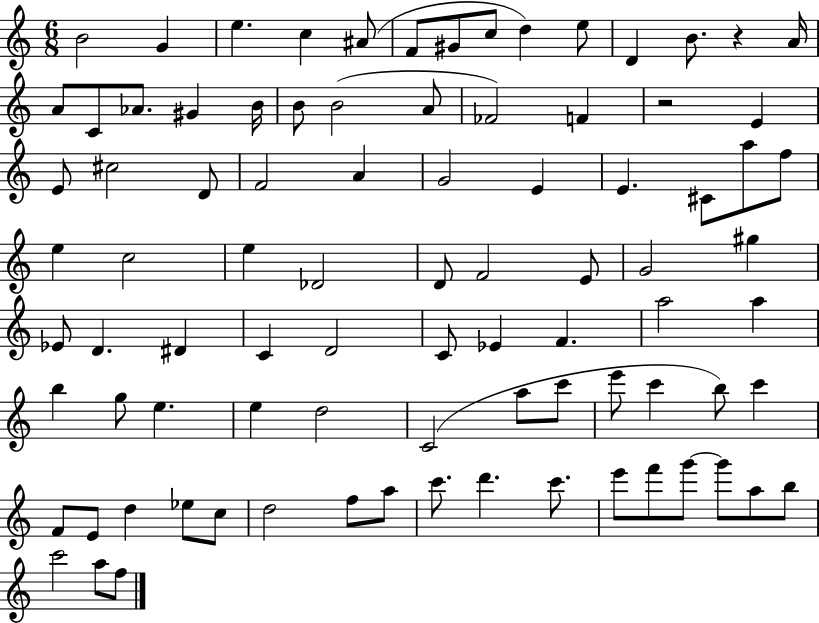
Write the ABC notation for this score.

X:1
T:
M:6/8
L:1/8
K:C
B4 G2 | e3 c2 (^A | F ^G c d2) e | D2 B3/2 z2 A/2 |
A C _A3/2 ^G2 B/2 | B (B4 A | _F4) =F2 | z4 E2 |
E ^c4 D | F4 A2 | G4 E2 | E3 ^C a f |
e2 c4 | e2 _D4 | D F4 E | G4 ^g2 |
_E D3 ^D2 | C2 D4 | C _E2 F3 | a4 a2 |
b2 g e3 | e2 d4 | (C4 a c' | e' c'2 b) c'2 |
F E d2 _e c | d4 f a | c'3/2 d'3 c'3/2 | e' f' g'- g' a b |
c'4 a f |]